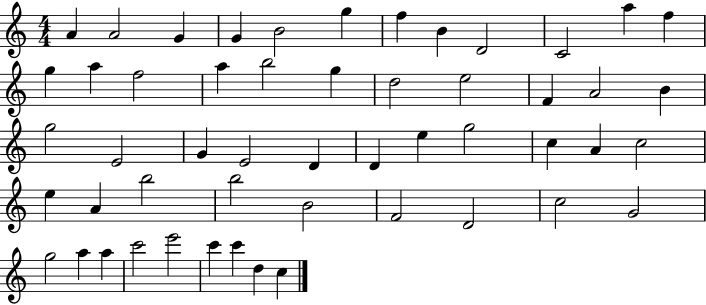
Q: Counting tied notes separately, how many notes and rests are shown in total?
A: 52